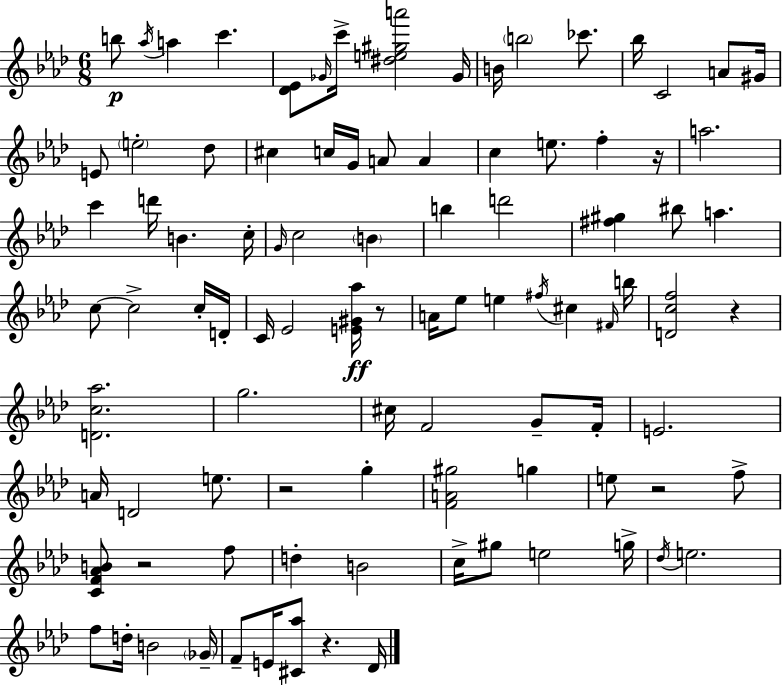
{
  \clef treble
  \numericTimeSignature
  \time 6/8
  \key aes \major
  b''8\p \acciaccatura { aes''16 } a''4 c'''4. | <des' ees'>8 \grace { ges'16 } c'''16-> <dis'' e'' gis'' a'''>2 ges'16 | b'16 \parenthesize b''2 ces'''8. | bes''16 c'2 a'8 gis'16 | \break e'8 \parenthesize e''2-. des''8 | cis''4 c''16 g'16 a'8 a'4 | c''4 e''8. f''4-. r16 | a''2. | \break c'''4 d'''16 b'4. c''16-. | \grace { g'16 } c''2 \parenthesize b'4 | b''4 d'''2 | <fis'' gis''>4 bis''8 a''4. | \break c''8~ c''2-> c''16-. d'16-. | c'16 ees'2 <e' gis' aes''>16\ff r8 | a'16 ees''8 e''4 \acciaccatura { fis''16 } cis''4 \grace { fis'16 } b''16 | <d' c'' f''>2 r4 | \break <d' c'' aes''>2. | g''2. | cis''16 f'2 g'8-- f'16-. | e'2. | \break a'16 d'2 e''8. | r2 g''4-. | <f' a' gis''>2 g''4 | e''8 r2 f''8-> | \break <c' f' aes' b'>8 r2 f''8 | d''4-. b'2 | c''16-> gis''8 e''2 g''16-> | \acciaccatura { des''16 } e''2. | \break f''8 d''16-. b'2 \parenthesize ges'16-- | f'8-- e'16 <cis' aes''>8 r4. des'16 | \bar "|."
}